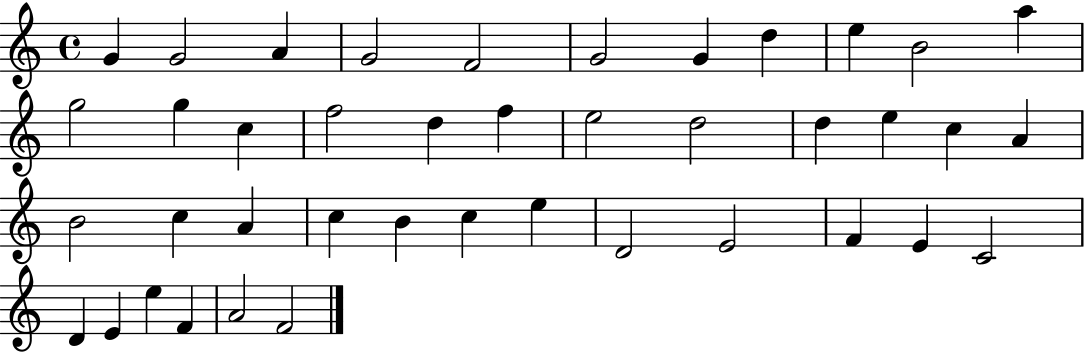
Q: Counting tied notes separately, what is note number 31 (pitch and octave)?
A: D4